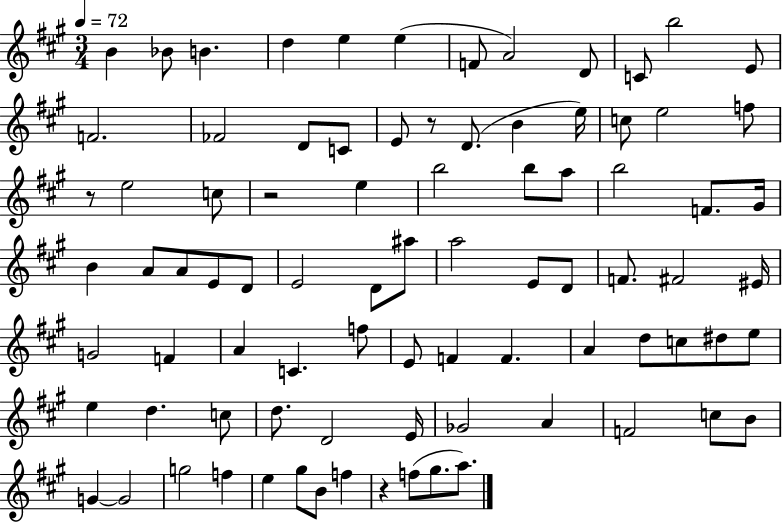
{
  \clef treble
  \numericTimeSignature
  \time 3/4
  \key a \major
  \tempo 4 = 72
  b'4 bes'8 b'4. | d''4 e''4 e''4( | f'8 a'2) d'8 | c'8 b''2 e'8 | \break f'2. | fes'2 d'8 c'8 | e'8 r8 d'8.( b'4 e''16) | c''8 e''2 f''8 | \break r8 e''2 c''8 | r2 e''4 | b''2 b''8 a''8 | b''2 f'8. gis'16 | \break b'4 a'8 a'8 e'8 d'8 | e'2 d'8 ais''8 | a''2 e'8 d'8 | f'8. fis'2 eis'16 | \break g'2 f'4 | a'4 c'4. f''8 | e'8 f'4 f'4. | a'4 d''8 c''8 dis''8 e''8 | \break e''4 d''4. c''8 | d''8. d'2 e'16 | ges'2 a'4 | f'2 c''8 b'8 | \break g'4~ g'2 | g''2 f''4 | e''4 gis''8 b'8 f''4 | r4 f''8( gis''8. a''8.) | \break \bar "|."
}